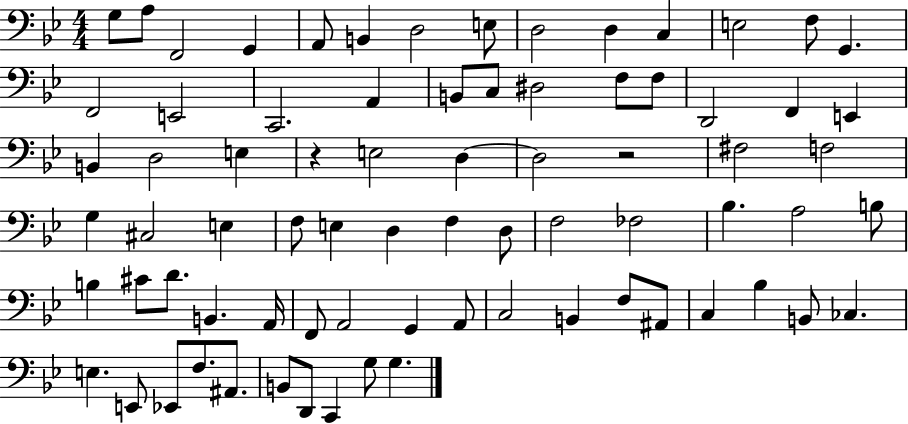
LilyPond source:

{
  \clef bass
  \numericTimeSignature
  \time 4/4
  \key bes \major
  g8 a8 f,2 g,4 | a,8 b,4 d2 e8 | d2 d4 c4 | e2 f8 g,4. | \break f,2 e,2 | c,2. a,4 | b,8 c8 dis2 f8 f8 | d,2 f,4 e,4 | \break b,4 d2 e4 | r4 e2 d4~ | d2 r2 | fis2 f2 | \break g4 cis2 e4 | f8 e4 d4 f4 d8 | f2 fes2 | bes4. a2 b8 | \break b4 cis'8 d'8. b,4. a,16 | f,8 a,2 g,4 a,8 | c2 b,4 f8 ais,8 | c4 bes4 b,8 ces4. | \break e4. e,8 ees,8 f8. ais,8. | b,8 d,8 c,4 g8 g4. | \bar "|."
}